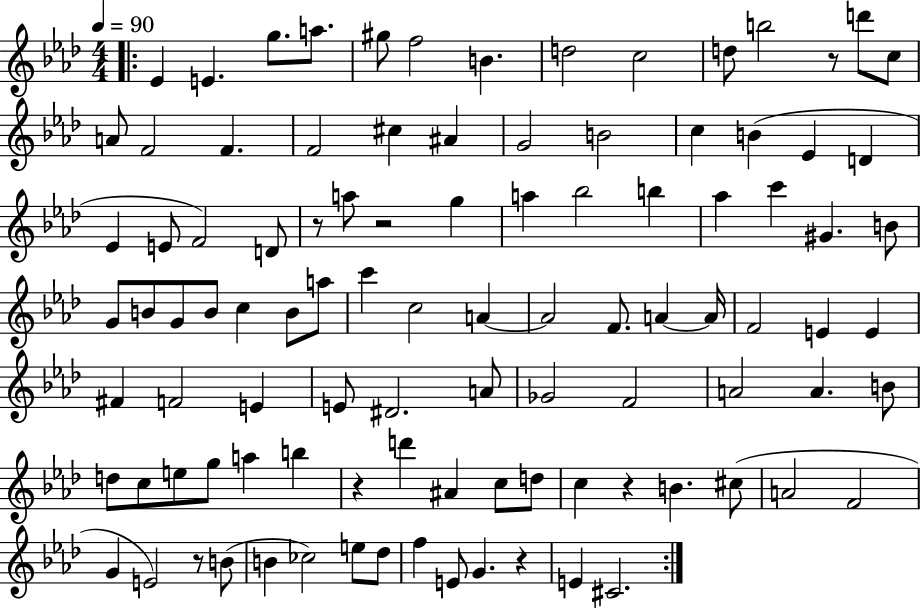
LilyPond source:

{
  \clef treble
  \numericTimeSignature
  \time 4/4
  \key aes \major
  \tempo 4 = 90
  \repeat volta 2 { \bar ".|:" ees'4 e'4. g''8. a''8. | gis''8 f''2 b'4. | d''2 c''2 | d''8 b''2 r8 d'''8 c''8 | \break a'8 f'2 f'4. | f'2 cis''4 ais'4 | g'2 b'2 | c''4 b'4( ees'4 d'4 | \break ees'4 e'8 f'2) d'8 | r8 a''8 r2 g''4 | a''4 bes''2 b''4 | aes''4 c'''4 gis'4. b'8 | \break g'8 b'8 g'8 b'8 c''4 b'8 a''8 | c'''4 c''2 a'4~ | a'2 f'8. a'4~ a'16 | f'2 e'4 e'4 | \break fis'4 f'2 e'4 | e'8 dis'2. a'8 | ges'2 f'2 | a'2 a'4. b'8 | \break d''8 c''8 e''8 g''8 a''4 b''4 | r4 d'''4 ais'4 c''8 d''8 | c''4 r4 b'4. cis''8( | a'2 f'2 | \break g'4 e'2) r8 b'8( | b'4 ces''2) e''8 des''8 | f''4 e'8 g'4. r4 | e'4 cis'2. | \break }
}